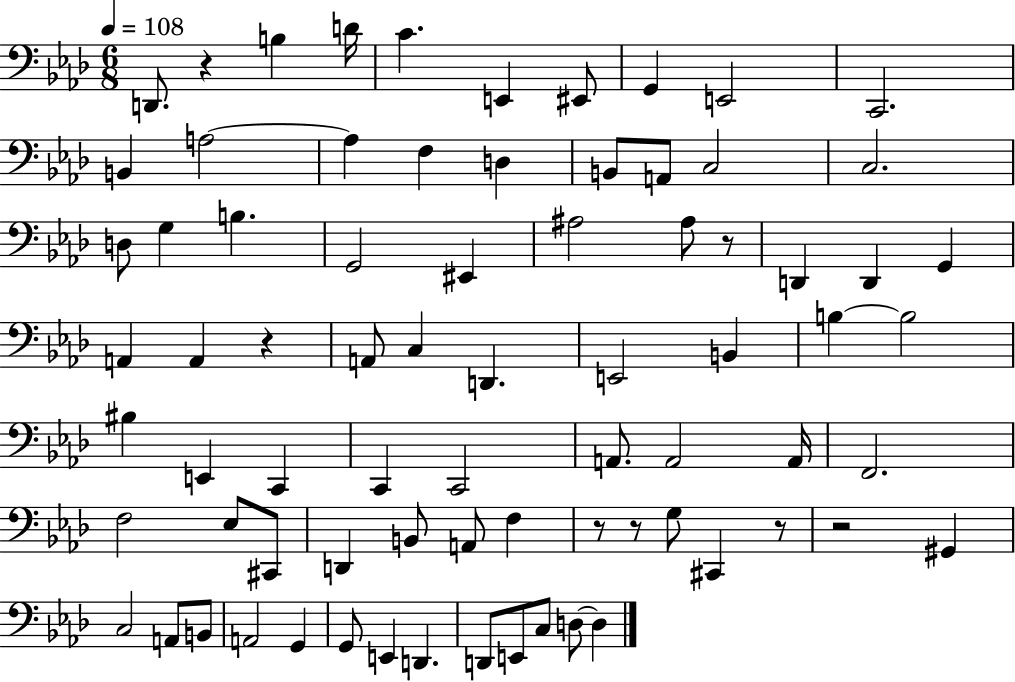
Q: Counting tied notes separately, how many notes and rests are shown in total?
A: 76